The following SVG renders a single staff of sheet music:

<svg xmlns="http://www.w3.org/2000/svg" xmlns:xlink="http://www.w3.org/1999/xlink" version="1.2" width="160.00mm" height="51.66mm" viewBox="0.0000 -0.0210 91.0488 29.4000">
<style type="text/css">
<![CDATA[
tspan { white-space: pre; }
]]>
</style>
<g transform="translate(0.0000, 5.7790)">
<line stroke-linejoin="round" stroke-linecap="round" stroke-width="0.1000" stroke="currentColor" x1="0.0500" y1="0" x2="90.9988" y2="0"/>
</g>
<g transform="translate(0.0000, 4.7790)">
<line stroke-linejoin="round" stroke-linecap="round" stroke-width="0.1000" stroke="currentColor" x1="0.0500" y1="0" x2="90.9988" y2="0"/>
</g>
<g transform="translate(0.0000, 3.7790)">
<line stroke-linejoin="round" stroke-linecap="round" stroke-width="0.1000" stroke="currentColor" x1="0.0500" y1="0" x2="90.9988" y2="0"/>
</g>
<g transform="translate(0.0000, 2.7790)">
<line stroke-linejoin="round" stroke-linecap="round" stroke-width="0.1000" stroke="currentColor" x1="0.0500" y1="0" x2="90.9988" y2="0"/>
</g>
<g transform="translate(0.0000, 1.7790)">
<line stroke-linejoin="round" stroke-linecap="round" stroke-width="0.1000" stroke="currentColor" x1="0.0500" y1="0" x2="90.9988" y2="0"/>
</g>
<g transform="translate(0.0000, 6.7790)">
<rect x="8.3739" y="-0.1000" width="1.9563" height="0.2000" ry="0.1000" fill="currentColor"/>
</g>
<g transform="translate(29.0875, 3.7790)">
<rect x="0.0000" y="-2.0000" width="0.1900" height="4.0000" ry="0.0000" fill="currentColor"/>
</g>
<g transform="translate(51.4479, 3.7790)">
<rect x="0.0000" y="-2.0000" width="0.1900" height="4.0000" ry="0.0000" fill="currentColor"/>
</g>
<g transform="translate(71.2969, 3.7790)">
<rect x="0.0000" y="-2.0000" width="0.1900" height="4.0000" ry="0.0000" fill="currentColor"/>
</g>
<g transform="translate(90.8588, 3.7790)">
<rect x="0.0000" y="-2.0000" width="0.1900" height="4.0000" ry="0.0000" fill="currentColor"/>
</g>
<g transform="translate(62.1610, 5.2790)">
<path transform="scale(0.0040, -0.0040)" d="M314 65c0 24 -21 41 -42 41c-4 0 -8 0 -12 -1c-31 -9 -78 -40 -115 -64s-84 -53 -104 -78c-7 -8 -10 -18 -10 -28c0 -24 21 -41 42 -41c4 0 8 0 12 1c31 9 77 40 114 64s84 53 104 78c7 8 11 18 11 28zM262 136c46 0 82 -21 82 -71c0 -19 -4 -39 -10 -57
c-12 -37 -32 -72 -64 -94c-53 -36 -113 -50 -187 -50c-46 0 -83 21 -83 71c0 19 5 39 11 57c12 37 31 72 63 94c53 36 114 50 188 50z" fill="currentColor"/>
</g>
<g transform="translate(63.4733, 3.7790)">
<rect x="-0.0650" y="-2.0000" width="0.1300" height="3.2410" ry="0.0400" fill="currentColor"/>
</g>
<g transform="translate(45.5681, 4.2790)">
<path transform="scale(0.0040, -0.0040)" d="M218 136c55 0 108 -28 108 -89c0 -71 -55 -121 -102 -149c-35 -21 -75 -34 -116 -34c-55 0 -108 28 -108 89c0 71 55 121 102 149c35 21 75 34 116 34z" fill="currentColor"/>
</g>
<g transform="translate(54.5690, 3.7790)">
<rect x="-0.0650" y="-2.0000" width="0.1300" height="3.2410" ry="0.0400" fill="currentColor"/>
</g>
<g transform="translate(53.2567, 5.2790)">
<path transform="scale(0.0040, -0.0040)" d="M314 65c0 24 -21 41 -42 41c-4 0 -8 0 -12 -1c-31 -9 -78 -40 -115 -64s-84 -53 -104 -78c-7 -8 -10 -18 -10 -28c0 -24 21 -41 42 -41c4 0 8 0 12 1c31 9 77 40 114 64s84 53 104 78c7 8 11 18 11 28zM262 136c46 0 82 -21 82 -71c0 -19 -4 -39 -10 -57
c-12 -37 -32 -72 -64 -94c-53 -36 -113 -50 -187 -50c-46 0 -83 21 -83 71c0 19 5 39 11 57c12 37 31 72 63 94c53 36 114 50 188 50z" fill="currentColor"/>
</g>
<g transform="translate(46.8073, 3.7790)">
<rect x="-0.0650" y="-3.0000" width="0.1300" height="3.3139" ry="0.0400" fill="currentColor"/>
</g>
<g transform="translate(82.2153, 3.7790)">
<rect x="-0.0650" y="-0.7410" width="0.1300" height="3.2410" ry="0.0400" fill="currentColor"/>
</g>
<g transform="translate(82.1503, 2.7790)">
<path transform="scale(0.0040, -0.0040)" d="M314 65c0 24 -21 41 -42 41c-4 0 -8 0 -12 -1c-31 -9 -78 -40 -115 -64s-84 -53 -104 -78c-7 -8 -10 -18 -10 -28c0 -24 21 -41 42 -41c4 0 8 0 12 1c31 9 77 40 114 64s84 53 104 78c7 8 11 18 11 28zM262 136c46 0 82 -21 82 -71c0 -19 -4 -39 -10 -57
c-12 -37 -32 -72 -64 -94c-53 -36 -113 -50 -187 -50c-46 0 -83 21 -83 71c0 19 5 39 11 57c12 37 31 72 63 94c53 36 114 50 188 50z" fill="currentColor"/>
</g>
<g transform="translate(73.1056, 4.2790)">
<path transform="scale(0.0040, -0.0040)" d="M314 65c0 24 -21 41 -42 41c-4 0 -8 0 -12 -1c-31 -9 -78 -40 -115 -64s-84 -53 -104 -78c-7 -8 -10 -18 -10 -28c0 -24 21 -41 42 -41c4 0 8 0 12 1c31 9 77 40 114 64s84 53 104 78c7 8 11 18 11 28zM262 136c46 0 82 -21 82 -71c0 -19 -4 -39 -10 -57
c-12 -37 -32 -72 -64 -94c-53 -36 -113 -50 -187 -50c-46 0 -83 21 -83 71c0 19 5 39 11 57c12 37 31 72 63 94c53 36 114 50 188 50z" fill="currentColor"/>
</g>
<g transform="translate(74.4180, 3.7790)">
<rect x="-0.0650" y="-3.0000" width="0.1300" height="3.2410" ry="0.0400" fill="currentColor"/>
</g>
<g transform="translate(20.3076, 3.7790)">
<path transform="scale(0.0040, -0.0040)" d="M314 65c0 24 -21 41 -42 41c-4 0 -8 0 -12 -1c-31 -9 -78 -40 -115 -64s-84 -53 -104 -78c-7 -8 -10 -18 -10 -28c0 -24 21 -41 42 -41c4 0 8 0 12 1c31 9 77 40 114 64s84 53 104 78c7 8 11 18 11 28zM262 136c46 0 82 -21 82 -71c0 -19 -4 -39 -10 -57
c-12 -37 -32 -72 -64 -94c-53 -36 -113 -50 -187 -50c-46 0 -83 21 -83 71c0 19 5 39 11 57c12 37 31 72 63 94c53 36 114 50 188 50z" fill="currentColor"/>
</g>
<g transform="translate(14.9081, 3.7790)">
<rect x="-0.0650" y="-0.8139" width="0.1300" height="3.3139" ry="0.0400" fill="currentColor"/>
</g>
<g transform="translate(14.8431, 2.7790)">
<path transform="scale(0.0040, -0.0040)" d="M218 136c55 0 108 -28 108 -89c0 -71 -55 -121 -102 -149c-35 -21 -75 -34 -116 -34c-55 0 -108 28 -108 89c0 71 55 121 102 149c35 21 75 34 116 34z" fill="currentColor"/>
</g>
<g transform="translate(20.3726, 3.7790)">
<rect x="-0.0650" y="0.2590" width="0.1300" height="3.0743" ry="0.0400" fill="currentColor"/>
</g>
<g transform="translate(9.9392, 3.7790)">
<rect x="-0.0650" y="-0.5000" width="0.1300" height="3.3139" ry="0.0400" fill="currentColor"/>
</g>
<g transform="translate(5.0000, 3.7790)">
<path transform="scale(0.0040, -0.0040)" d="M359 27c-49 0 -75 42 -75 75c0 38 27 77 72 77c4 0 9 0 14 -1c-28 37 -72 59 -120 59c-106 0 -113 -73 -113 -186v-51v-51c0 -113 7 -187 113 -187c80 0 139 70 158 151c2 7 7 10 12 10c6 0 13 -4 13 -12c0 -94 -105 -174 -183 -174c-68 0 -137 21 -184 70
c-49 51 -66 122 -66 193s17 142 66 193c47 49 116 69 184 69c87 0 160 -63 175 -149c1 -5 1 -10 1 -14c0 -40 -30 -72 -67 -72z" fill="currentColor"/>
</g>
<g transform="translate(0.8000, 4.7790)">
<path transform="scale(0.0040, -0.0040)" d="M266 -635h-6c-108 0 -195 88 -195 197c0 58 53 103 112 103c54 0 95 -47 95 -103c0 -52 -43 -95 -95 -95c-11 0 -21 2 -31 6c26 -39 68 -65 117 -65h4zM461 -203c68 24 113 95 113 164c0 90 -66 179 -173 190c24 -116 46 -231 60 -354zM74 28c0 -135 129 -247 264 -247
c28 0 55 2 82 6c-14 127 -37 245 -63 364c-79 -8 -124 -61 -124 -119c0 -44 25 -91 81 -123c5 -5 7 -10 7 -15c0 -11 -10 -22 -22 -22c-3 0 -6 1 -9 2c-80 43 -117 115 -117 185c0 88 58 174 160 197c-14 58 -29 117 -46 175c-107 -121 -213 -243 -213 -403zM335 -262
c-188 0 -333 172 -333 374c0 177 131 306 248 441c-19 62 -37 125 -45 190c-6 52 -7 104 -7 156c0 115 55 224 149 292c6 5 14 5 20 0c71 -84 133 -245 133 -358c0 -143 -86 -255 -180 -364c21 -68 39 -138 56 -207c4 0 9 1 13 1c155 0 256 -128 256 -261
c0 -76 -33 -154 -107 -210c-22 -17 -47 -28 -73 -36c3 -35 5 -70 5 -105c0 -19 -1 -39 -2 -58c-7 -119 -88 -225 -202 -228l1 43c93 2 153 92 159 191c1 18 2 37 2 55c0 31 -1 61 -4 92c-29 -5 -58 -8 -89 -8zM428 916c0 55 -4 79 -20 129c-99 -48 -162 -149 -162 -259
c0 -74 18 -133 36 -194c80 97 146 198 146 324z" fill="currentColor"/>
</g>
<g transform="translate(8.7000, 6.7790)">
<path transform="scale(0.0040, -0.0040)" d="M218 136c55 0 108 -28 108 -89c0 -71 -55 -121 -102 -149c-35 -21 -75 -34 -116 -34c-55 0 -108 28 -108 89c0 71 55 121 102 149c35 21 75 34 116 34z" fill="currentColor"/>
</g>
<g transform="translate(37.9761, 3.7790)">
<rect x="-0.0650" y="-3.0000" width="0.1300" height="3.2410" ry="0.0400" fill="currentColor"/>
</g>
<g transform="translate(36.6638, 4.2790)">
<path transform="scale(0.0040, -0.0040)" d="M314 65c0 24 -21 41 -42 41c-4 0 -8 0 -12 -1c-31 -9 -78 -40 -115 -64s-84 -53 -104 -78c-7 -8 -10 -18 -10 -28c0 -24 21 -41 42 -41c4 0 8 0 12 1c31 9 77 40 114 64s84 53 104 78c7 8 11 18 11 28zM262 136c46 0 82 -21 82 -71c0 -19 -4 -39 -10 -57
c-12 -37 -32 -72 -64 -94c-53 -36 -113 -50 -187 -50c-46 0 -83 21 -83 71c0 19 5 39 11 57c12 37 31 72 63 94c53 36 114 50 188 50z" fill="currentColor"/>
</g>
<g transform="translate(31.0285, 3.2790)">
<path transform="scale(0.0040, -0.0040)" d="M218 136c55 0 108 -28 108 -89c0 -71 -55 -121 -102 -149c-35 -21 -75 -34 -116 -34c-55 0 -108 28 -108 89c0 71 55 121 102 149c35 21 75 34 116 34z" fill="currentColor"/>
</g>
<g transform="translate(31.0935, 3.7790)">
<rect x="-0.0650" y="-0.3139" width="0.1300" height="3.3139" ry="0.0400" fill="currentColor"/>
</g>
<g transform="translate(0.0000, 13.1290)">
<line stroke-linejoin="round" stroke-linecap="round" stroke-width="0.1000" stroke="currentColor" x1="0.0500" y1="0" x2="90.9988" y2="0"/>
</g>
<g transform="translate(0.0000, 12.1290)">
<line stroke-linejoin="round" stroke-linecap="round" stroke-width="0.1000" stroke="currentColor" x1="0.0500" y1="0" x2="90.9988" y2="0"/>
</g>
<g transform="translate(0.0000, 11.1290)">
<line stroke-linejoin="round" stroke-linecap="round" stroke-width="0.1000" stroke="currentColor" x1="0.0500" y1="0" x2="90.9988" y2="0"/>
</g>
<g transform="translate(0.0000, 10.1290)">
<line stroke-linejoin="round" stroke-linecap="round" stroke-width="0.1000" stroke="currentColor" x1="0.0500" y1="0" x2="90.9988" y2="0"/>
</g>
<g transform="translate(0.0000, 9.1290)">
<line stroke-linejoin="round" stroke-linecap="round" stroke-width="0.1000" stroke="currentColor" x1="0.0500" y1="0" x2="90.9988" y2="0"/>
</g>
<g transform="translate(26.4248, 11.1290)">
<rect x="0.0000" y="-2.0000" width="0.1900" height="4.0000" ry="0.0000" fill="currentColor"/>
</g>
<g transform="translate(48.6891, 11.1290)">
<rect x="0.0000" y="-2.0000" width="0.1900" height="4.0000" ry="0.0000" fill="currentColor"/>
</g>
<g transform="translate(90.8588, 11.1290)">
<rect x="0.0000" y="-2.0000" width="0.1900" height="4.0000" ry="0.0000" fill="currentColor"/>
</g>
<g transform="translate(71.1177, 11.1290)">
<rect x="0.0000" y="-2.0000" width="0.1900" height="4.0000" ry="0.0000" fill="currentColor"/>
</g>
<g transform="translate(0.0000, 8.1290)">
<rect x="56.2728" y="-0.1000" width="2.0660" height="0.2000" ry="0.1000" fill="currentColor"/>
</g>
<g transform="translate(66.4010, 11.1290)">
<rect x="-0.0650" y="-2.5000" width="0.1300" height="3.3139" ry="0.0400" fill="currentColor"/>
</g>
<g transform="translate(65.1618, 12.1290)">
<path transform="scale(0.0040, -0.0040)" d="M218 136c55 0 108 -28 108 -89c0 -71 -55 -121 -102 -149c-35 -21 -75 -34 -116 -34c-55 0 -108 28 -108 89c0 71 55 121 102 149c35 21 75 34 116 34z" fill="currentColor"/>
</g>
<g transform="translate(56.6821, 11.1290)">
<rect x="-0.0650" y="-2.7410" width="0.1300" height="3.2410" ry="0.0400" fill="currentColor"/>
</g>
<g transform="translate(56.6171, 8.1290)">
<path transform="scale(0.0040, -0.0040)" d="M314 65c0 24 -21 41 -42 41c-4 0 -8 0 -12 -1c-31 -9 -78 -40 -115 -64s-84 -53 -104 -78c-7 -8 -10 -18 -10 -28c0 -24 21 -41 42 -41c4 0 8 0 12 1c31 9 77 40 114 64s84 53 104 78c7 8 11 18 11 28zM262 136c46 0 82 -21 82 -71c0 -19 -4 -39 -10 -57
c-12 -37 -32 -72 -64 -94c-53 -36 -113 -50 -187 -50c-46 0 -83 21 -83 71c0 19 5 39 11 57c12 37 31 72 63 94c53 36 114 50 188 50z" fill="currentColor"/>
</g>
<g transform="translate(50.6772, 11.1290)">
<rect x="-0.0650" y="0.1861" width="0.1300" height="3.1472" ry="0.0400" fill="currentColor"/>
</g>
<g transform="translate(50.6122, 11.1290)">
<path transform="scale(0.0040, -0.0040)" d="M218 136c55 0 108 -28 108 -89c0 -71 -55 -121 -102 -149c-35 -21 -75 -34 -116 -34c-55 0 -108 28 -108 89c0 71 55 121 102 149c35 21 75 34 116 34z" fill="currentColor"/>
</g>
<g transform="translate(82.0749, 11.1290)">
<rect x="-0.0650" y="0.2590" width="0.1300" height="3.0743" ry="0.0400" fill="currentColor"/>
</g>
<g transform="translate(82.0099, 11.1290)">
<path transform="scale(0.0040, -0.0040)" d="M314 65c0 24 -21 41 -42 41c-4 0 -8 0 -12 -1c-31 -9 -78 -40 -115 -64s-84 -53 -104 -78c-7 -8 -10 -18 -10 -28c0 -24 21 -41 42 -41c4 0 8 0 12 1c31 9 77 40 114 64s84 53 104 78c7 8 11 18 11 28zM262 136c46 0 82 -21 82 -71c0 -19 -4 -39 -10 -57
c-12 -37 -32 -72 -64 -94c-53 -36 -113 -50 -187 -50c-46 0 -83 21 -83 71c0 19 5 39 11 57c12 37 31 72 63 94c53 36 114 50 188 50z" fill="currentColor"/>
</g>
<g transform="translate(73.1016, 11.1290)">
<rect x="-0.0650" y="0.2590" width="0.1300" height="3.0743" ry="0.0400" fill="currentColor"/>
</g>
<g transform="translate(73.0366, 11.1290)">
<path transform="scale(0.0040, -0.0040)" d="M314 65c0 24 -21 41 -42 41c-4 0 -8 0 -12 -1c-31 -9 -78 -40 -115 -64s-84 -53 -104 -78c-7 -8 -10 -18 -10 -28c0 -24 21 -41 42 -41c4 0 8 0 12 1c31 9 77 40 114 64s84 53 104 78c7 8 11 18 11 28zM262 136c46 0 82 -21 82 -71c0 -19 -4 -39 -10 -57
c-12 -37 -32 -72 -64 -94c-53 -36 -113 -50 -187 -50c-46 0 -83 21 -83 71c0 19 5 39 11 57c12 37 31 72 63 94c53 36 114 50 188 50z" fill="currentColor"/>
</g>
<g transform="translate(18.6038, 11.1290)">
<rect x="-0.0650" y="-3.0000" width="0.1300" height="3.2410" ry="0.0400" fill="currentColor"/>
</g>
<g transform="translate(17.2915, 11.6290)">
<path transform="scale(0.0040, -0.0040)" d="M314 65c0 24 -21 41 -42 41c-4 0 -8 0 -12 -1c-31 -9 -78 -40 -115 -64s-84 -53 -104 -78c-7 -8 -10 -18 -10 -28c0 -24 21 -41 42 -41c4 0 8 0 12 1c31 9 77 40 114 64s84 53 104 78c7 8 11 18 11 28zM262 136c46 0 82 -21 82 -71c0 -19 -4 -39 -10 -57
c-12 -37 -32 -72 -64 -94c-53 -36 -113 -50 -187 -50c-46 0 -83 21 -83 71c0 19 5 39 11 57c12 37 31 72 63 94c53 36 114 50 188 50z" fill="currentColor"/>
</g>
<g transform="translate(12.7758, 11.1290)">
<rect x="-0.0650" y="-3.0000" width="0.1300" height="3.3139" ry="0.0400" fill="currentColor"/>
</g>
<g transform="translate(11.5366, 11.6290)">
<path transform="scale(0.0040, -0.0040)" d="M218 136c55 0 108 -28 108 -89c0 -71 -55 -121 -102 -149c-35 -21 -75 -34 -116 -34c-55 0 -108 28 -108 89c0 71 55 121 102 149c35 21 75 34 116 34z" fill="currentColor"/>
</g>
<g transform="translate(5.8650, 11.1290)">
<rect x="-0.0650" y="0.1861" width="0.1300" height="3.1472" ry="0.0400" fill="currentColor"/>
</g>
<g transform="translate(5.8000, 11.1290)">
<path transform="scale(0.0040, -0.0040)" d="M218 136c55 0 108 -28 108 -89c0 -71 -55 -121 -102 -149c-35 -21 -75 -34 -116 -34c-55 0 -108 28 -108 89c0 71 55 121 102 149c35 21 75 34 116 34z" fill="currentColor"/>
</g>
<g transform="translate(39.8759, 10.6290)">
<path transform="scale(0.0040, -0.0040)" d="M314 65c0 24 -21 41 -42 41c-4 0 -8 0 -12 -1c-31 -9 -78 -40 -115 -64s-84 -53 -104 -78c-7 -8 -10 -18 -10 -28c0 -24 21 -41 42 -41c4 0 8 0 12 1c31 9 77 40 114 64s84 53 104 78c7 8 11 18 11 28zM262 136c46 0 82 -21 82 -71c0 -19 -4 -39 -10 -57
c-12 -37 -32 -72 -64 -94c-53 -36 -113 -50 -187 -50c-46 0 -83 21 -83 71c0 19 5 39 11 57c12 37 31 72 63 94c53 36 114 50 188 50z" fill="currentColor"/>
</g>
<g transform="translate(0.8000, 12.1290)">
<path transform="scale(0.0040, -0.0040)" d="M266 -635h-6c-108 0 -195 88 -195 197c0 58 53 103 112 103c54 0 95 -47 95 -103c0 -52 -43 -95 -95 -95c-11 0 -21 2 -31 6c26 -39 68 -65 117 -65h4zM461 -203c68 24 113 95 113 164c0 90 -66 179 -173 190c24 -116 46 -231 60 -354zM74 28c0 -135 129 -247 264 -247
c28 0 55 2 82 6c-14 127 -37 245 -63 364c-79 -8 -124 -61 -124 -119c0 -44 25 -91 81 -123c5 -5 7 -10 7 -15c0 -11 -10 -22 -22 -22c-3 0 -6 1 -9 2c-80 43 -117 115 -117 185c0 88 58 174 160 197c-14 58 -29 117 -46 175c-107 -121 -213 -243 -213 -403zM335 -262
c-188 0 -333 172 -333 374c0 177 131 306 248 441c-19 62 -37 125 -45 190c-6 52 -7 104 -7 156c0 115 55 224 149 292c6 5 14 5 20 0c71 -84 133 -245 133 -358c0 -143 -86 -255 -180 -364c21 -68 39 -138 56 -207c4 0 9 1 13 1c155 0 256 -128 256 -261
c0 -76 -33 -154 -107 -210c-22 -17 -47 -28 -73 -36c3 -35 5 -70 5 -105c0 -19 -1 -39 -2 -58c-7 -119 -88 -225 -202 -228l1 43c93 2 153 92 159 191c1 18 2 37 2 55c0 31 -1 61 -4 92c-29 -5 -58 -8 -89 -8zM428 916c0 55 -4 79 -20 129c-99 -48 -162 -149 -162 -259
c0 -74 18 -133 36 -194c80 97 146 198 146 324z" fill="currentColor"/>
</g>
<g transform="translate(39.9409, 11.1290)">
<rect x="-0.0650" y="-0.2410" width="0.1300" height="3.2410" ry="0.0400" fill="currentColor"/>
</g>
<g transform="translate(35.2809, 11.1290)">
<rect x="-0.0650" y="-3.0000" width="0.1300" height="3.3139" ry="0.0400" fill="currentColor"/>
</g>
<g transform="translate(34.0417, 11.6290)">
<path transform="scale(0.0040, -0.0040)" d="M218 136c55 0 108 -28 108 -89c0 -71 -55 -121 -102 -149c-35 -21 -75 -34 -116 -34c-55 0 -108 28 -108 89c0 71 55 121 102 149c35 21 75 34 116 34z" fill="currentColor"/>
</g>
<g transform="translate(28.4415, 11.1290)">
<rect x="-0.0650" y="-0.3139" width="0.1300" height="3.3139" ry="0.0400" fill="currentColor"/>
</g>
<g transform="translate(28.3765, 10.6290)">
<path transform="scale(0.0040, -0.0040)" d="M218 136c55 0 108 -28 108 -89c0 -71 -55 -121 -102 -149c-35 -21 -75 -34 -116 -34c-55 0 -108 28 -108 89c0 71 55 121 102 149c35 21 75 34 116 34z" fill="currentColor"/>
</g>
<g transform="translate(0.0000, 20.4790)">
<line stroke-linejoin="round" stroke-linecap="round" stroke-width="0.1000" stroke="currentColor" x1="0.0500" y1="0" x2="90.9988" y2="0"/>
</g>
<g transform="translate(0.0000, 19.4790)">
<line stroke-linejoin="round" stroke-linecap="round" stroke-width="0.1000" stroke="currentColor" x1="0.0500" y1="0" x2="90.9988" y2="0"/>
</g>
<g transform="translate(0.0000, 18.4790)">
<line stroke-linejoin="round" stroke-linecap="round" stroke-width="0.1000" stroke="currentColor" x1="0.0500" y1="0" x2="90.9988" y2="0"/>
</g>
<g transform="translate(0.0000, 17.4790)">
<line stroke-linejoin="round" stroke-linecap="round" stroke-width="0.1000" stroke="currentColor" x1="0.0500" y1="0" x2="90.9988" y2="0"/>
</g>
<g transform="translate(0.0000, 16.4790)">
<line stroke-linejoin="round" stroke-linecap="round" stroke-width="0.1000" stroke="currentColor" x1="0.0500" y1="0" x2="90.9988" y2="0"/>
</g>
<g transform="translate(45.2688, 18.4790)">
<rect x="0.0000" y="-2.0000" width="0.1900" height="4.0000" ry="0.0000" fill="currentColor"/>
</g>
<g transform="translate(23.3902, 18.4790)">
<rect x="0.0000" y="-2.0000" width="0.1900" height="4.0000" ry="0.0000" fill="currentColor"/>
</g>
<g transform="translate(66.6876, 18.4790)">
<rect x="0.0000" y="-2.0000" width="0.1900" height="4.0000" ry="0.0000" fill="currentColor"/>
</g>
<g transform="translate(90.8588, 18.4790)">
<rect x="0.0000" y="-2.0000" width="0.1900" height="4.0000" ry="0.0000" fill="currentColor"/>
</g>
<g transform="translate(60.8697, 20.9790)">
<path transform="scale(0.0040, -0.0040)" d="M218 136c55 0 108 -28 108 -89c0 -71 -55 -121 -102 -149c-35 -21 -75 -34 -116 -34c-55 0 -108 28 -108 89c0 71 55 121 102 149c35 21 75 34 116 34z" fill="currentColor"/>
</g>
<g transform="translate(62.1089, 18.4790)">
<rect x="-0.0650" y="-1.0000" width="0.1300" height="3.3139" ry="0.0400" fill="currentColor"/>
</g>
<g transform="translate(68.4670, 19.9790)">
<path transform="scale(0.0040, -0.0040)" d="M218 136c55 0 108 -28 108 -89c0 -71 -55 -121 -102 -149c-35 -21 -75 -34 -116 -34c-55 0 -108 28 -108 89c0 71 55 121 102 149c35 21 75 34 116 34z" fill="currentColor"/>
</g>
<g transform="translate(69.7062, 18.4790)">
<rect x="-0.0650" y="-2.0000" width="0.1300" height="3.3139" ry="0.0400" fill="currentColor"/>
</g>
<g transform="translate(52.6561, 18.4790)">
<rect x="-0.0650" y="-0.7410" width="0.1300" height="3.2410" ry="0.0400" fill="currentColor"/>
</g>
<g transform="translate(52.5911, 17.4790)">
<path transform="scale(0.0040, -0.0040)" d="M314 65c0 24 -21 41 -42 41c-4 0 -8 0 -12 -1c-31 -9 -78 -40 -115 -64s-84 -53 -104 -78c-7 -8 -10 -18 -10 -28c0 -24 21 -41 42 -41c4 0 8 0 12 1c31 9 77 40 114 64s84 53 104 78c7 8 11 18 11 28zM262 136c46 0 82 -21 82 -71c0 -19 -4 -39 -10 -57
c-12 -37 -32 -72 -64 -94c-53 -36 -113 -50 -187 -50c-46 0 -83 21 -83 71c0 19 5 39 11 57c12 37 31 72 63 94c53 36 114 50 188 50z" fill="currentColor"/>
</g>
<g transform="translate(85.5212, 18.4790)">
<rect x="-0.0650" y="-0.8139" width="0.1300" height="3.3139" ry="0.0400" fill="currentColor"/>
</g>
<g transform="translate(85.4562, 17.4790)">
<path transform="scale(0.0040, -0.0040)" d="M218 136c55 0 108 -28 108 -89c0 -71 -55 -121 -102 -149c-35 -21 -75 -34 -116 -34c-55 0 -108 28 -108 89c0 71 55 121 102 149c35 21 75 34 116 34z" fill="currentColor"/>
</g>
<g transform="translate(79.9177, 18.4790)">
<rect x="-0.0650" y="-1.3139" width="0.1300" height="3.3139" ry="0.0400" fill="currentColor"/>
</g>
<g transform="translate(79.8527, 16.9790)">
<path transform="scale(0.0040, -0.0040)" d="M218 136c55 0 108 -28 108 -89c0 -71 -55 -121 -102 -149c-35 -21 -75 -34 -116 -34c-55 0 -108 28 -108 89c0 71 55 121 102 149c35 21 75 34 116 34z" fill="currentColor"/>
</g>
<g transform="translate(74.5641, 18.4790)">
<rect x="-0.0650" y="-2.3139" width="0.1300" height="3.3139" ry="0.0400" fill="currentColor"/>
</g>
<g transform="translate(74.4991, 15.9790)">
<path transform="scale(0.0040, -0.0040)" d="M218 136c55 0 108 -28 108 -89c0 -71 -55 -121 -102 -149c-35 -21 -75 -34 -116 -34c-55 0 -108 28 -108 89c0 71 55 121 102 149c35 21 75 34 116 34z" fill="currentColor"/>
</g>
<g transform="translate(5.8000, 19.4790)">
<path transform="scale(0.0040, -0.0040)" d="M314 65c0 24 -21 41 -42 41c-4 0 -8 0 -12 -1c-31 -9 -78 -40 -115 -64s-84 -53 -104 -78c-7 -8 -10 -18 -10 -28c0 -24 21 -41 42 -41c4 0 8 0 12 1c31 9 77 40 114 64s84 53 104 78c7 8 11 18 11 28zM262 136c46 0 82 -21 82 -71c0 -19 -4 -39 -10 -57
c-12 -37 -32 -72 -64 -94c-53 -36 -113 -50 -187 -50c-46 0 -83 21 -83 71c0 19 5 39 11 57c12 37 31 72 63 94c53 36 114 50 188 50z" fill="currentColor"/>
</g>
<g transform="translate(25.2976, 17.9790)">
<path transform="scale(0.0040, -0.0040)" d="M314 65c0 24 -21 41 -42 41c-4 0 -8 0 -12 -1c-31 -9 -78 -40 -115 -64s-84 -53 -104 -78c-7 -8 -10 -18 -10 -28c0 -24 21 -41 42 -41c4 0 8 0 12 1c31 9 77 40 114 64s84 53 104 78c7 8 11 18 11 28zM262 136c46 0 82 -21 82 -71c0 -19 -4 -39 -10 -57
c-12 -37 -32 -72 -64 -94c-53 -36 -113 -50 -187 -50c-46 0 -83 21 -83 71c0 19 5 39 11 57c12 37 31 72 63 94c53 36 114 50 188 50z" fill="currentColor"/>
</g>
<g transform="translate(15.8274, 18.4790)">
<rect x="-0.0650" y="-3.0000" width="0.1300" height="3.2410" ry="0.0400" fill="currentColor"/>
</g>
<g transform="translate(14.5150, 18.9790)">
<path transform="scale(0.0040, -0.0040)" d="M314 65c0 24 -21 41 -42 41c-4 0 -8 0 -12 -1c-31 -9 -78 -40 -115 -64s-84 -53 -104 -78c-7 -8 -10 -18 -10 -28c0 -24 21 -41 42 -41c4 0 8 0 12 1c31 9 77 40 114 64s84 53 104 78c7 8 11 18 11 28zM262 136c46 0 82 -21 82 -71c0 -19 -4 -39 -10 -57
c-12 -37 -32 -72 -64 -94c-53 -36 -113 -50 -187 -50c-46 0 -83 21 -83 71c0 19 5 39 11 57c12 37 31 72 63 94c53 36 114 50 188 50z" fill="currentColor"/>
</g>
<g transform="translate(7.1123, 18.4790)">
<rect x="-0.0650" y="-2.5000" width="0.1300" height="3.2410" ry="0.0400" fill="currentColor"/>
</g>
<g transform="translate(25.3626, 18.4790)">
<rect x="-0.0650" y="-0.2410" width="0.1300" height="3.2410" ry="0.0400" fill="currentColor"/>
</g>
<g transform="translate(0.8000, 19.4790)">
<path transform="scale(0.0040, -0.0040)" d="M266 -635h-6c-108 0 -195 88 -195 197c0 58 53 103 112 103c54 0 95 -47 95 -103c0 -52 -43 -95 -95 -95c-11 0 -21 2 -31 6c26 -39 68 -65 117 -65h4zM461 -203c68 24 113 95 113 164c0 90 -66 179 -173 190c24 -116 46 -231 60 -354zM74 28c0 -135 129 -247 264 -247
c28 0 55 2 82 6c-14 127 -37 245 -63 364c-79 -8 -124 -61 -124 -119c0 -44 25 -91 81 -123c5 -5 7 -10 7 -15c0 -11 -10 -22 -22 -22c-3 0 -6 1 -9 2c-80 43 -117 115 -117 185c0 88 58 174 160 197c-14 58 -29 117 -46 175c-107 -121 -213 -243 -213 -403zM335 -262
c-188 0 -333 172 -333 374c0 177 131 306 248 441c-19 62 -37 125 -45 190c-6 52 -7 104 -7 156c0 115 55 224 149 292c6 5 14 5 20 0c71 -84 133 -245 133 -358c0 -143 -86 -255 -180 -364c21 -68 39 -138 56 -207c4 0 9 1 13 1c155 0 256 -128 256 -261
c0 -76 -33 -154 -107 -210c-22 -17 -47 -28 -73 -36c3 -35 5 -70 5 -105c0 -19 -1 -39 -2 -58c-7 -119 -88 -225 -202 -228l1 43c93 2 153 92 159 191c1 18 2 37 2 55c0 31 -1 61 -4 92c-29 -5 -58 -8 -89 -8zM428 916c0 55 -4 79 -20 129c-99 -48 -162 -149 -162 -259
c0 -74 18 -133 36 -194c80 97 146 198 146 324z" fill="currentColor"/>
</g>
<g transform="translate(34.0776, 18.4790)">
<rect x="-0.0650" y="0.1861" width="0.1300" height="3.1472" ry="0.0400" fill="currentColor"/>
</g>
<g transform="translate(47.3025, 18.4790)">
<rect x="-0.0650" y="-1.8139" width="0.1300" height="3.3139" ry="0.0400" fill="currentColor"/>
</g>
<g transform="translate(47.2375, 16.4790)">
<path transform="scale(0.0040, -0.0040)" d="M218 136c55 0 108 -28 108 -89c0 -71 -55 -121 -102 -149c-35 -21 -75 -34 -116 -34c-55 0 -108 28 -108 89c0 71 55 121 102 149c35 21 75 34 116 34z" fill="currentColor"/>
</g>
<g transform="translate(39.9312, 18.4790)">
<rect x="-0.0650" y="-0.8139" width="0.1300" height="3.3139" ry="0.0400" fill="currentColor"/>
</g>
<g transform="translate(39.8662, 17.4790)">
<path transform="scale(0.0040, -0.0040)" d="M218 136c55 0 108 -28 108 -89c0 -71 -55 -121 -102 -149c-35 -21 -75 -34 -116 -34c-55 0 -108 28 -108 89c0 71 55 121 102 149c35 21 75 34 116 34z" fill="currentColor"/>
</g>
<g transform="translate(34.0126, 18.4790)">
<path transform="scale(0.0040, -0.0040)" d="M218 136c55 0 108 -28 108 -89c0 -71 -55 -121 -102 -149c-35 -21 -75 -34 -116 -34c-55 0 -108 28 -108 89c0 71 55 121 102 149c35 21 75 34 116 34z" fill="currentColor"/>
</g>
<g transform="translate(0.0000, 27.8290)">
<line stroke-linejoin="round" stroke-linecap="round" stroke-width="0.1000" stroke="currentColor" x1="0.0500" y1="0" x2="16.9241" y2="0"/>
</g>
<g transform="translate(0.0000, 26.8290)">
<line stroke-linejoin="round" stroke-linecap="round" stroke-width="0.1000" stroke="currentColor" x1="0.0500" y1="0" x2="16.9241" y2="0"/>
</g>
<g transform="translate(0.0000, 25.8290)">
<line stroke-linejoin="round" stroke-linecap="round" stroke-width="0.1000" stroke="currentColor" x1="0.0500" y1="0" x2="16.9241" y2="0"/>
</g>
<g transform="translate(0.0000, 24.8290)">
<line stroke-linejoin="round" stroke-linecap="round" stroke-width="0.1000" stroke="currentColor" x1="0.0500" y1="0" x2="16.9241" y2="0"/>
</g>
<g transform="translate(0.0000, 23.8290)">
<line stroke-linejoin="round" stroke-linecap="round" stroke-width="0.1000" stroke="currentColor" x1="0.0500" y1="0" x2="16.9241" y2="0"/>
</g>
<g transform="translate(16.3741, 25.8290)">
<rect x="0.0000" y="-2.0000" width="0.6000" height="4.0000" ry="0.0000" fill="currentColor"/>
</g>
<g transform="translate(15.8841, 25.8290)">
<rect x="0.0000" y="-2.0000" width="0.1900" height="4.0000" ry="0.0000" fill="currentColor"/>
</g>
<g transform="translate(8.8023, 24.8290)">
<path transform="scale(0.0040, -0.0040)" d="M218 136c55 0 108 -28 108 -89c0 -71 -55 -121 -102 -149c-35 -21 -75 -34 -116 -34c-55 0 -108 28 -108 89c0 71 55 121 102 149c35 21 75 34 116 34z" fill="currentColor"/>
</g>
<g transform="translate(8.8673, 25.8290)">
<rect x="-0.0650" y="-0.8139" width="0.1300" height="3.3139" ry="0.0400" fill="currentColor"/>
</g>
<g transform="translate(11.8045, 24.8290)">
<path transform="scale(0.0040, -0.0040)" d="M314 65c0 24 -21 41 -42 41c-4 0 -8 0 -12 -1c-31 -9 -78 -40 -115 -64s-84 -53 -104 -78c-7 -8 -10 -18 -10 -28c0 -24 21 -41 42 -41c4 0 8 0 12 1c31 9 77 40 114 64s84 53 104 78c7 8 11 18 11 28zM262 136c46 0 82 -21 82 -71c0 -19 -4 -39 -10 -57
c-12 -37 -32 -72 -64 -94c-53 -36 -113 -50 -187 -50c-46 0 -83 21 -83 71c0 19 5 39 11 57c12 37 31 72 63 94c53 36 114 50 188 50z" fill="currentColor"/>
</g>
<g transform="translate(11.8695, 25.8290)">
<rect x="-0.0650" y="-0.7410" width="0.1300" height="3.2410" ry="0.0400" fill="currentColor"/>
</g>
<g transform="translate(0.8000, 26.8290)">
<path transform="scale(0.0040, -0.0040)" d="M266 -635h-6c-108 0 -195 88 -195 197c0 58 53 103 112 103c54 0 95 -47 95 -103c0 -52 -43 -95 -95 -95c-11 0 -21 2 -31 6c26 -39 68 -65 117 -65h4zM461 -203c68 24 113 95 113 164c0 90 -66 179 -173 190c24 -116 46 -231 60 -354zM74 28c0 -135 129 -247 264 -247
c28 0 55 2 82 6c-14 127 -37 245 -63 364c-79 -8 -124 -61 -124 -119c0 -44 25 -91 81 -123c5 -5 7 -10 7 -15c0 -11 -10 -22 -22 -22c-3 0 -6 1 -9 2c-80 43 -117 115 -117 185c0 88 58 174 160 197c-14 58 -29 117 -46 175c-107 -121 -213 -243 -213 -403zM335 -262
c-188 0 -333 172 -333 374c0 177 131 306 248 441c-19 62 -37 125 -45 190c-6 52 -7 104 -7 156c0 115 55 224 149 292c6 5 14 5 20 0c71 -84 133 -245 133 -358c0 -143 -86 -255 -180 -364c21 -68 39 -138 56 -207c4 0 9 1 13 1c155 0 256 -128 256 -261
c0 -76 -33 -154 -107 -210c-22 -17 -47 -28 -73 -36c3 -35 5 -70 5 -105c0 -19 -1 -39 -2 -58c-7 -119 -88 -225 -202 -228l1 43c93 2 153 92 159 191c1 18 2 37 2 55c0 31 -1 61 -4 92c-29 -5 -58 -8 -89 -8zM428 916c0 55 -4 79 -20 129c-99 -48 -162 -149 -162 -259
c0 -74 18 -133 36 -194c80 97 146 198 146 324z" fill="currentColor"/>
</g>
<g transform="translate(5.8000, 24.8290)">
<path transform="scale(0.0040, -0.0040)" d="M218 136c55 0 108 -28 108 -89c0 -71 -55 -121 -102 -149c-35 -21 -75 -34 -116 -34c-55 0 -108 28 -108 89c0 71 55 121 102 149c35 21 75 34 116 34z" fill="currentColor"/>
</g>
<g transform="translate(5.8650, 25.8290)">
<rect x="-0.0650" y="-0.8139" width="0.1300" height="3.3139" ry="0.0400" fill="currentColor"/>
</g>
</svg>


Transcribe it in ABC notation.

X:1
T:
M:C
L:1/8
K:C
C2 d2 B4 | c2 A4 A2 | F4 F4 | A4 d4 |
B2 A2 A4 | c2 A2 c4 | B2 a4 G2 | B4 B4 |
G4 A4 | c4 B2 d2 | f2 d4 D2 | F2 g2 e2 d2 |
d2 d2 d4 |]